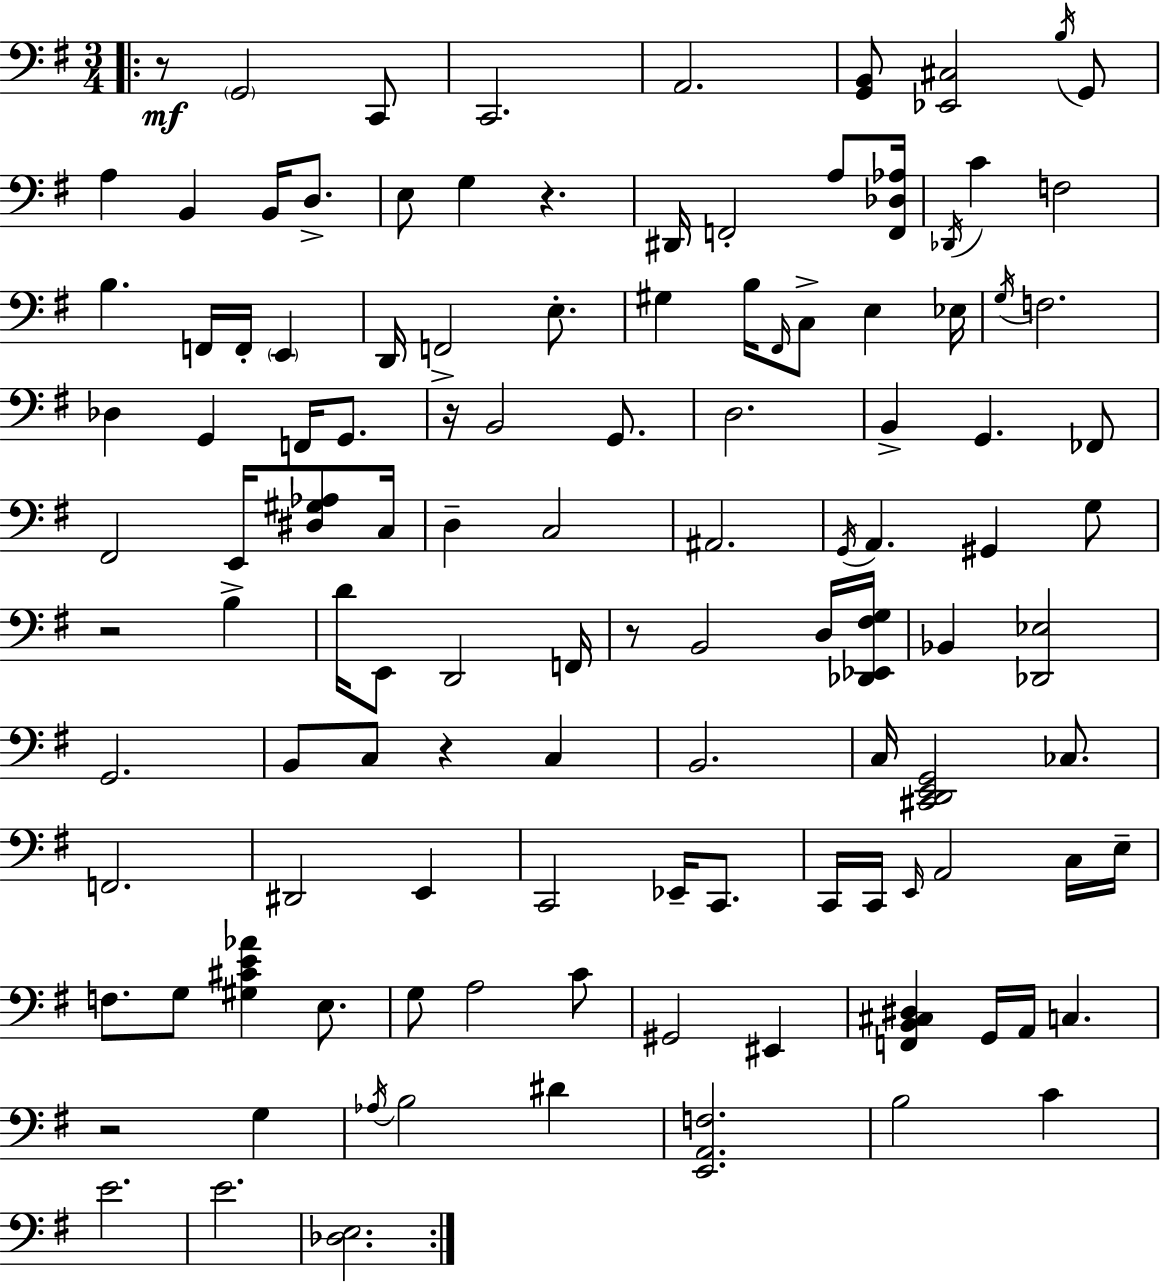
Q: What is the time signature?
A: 3/4